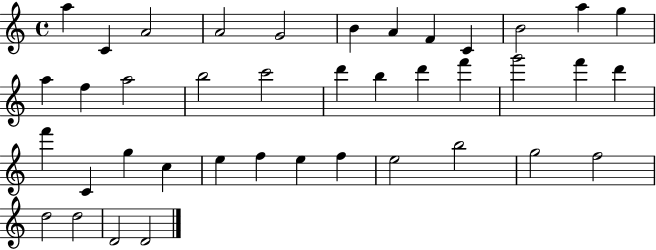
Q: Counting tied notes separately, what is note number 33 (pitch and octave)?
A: E5